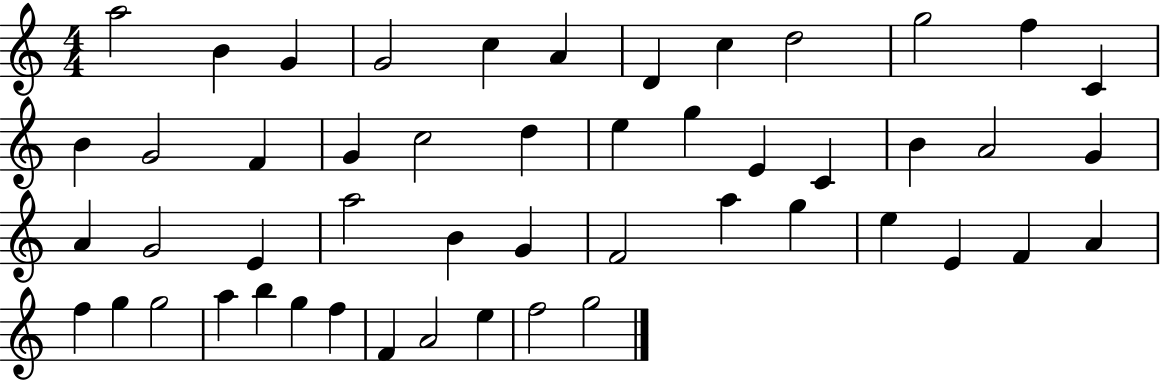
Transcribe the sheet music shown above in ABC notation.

X:1
T:
M:4/4
L:1/8
K:C
a4 B2 G2 | G4 c2 A2 | D2 c2 d4 | g4 f2 C2 |
B2 G4 F2 | G2 c4 d2 | e2 g2 E2 C2 | B2 A4 G2 |
A2 G4 E2 | a4 B2 G2 | F4 a2 g2 | e2 E2 F2 A2 |
f2 g2 g4 | a2 b2 g2 f2 | F2 A4 e2 | f4 g4 |]